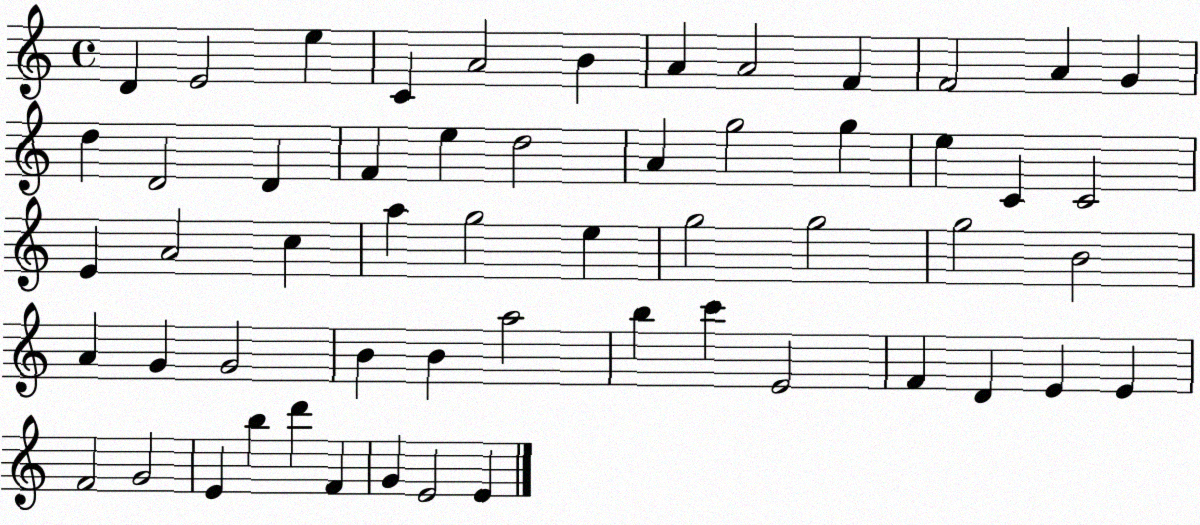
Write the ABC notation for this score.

X:1
T:
M:C
L:1/8
K:C
D2 E4 e2 | C2 A4 B2 | A2 A4 F2 | F4 A2 G2 |
d2 D4 D2 | F2 e2 d4 | A2 g4 g2 | e2 C2 C4 |
E2 A4 c2 | a2 g4 e2 | g4 g4 | g4 B4 |
A2 G2 G4 | B2 B2 a4 | b2 c'2 E4 | F2 D2 E2 E2 |
F4 G4 | E2 b2 d'2 F2 | G2 E4 E2 |]